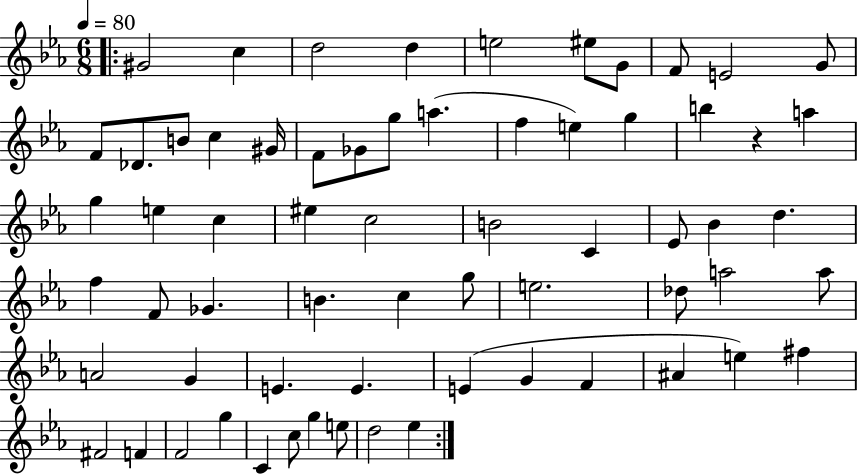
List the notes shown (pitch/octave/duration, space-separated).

G#4/h C5/q D5/h D5/q E5/h E#5/e G4/e F4/e E4/h G4/e F4/e Db4/e. B4/e C5/q G#4/s F4/e Gb4/e G5/e A5/q. F5/q E5/q G5/q B5/q R/q A5/q G5/q E5/q C5/q E#5/q C5/h B4/h C4/q Eb4/e Bb4/q D5/q. F5/q F4/e Gb4/q. B4/q. C5/q G5/e E5/h. Db5/e A5/h A5/e A4/h G4/q E4/q. E4/q. E4/q G4/q F4/q A#4/q E5/q F#5/q F#4/h F4/q F4/h G5/q C4/q C5/e G5/q E5/e D5/h Eb5/q